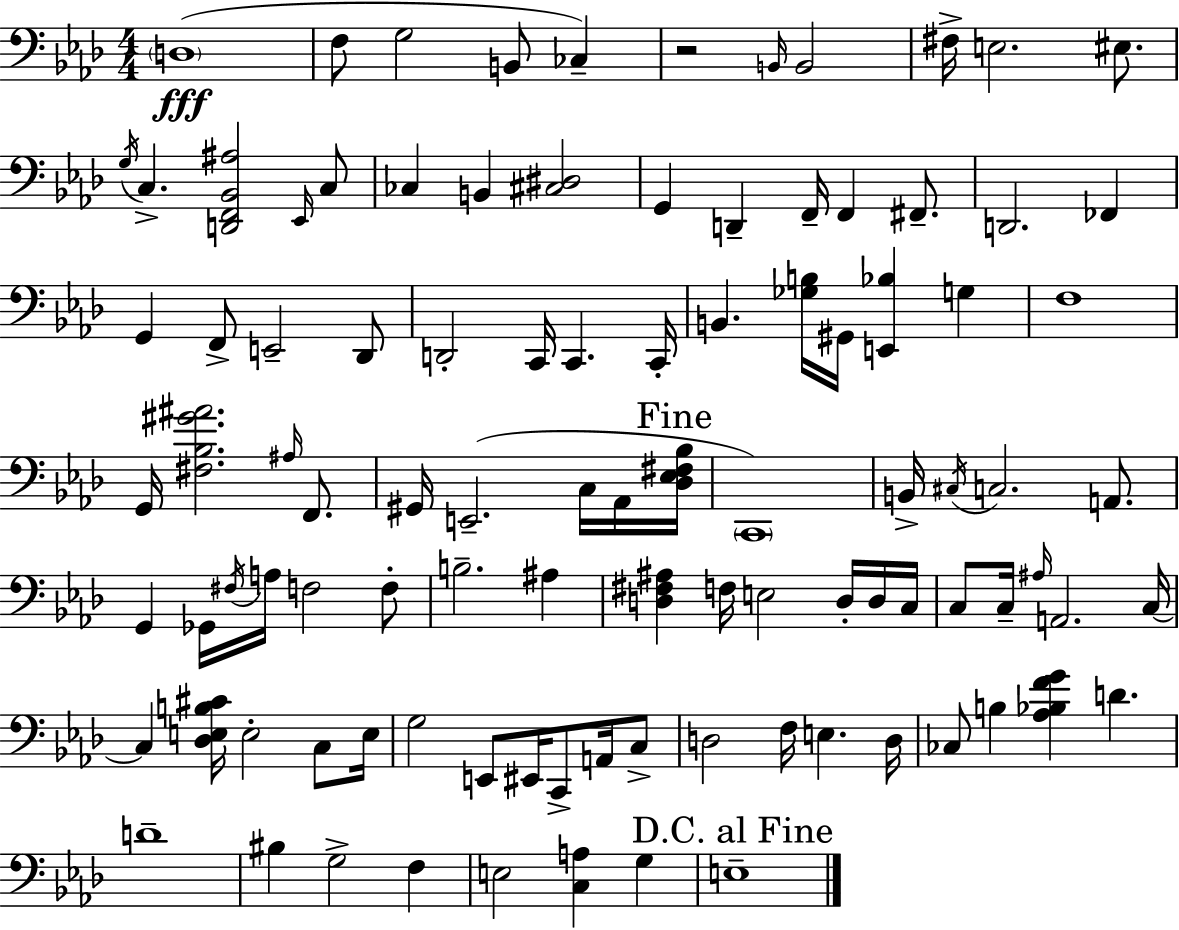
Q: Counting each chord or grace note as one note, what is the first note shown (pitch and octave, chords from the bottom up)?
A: D3